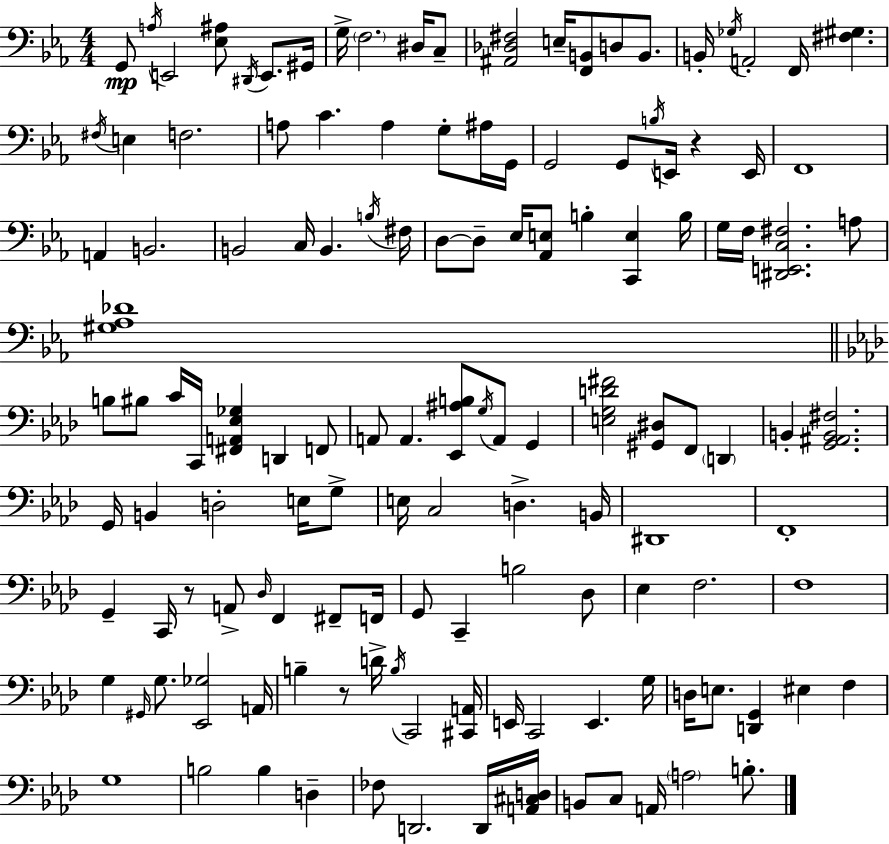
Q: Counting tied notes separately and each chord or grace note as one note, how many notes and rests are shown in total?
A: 134